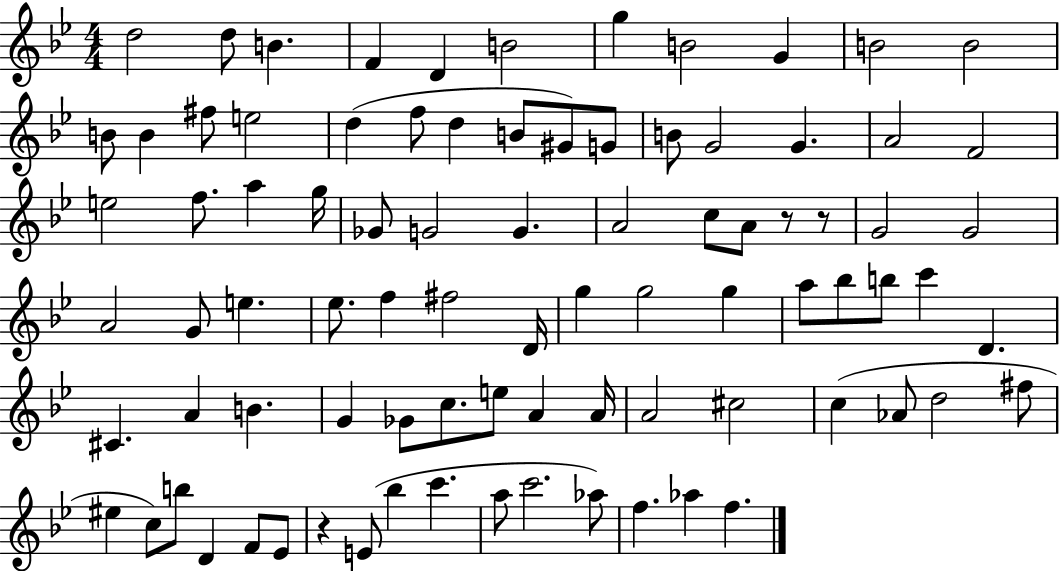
X:1
T:
M:4/4
L:1/8
K:Bb
d4 d =B3 | F2 D2 =B4 | g2 =B4 G2 | =B4 =B4 |
=B =B2 ^f =e4 | (d2 f d2 =B ^G) =G | =B G4 G3 | A4 F4 |
=e4 f3/2 a2 g/2 | _G =G4 =G3 | A4 c A z z | G4 G4 |
A4 G =e3 | e3/2 f2 ^f4 D/2 | g2 g4 g2 | a b =b c'2 D3 |
^C3 A2 =B3 | G2 _G c3/2 =e A2 A/2 | A4 ^c4 | (c2 _A d4 ^f |
^e2 c) =b D2 F _E | z2 (=E b2 c'3 | a c'6 _a) | f3 _a2 f3 |]